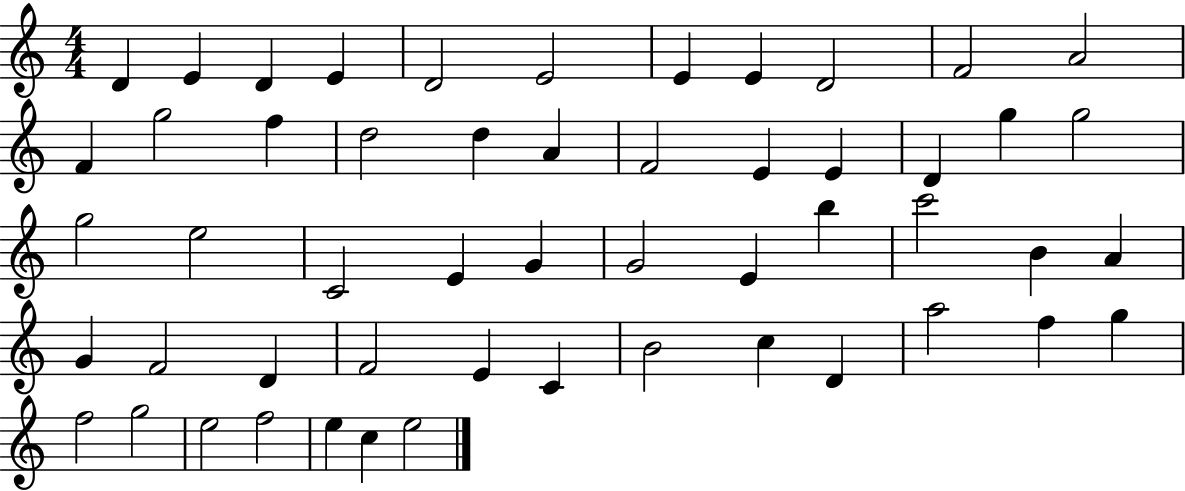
X:1
T:
M:4/4
L:1/8
K:C
D2 E2 D2 E2 | D4 E4 | E2 E2 D4 | F4 A4 |
F2 g4 f2 | d4 d2 A2 | F4 E2 E2 | D2 g2 g4 |
g4 e4 | C4 E2 G2 | G4 E2 b2 | c'4 B2 A2 |
G2 F4 D2 | F4 E2 C2 | B4 c2 D2 | a4 f2 g2 |
f4 g4 | e4 f4 | e2 c2 e4 |]